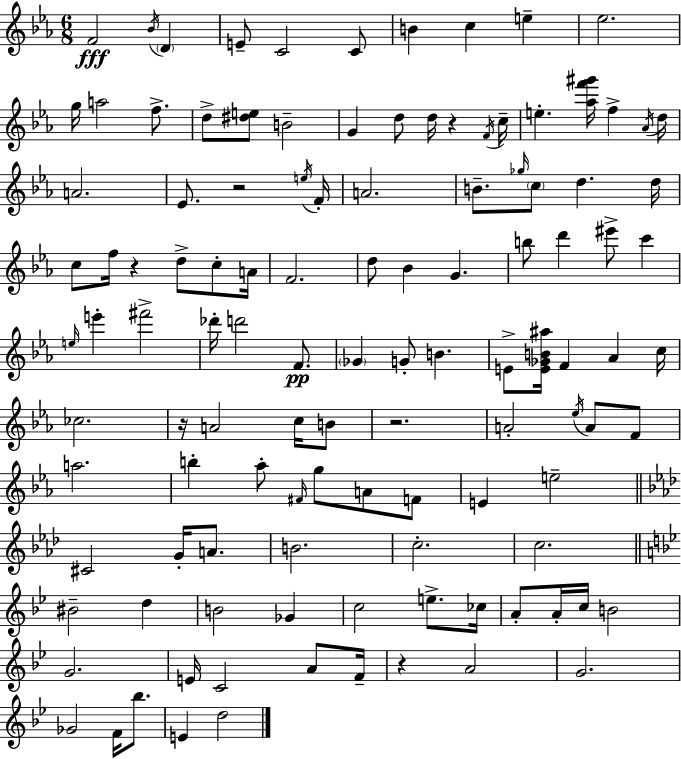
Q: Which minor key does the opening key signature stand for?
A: C minor